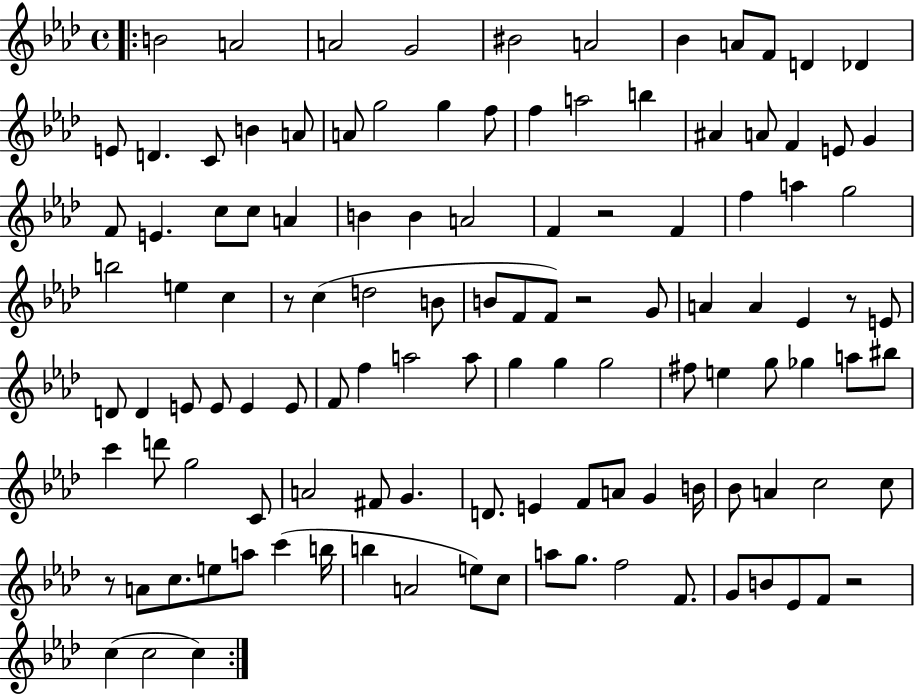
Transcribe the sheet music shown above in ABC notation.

X:1
T:
M:C
L:1/8
K:Ab
|: =B4 =A4 | =A4 G4 | ^B4 =A4 | B2 =A F =D2 _D2 |
=E =D3 C =B2 =A | =A g4 g2 f | f2 =a4 =b2 | ^A2 =A F2 =E G2 |
F =E3 c c =A2 | =B2 =B2 =A4 | F2 z4 F2 | f2 =a2 g4 |
=b4 =e2 c2 | z (c2 =d4 =B | =B F F) z4 G | =A2 =A2 E2 z =E |
=D =D2 =E =E =E2 =E | F f2 =a4 =a | g2 g2 g4 | ^f =e2 g _g2 =a ^b |
c'2 =d' g4 C | =A4 ^F G3 | =D3/2 =E2 F =A G2 =B/2 | B =A2 c4 c |
z =A c3/2 =e =a (c'2 =b/2 | =b2 =A4 =e) c | =a g3/2 f4 F3/2 | G =B E F z4 |
(c2 c4 c2) :|